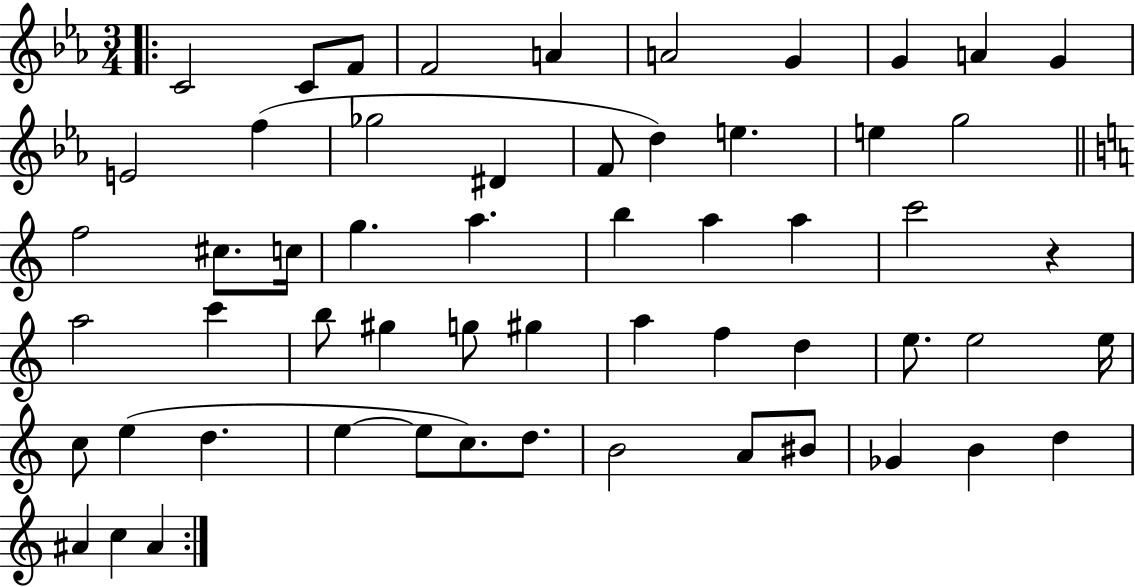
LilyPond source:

{
  \clef treble
  \numericTimeSignature
  \time 3/4
  \key ees \major
  \repeat volta 2 { \bar ".|:" c'2 c'8 f'8 | f'2 a'4 | a'2 g'4 | g'4 a'4 g'4 | \break e'2 f''4( | ges''2 dis'4 | f'8 d''4) e''4. | e''4 g''2 | \break \bar "||" \break \key c \major f''2 cis''8. c''16 | g''4. a''4. | b''4 a''4 a''4 | c'''2 r4 | \break a''2 c'''4 | b''8 gis''4 g''8 gis''4 | a''4 f''4 d''4 | e''8. e''2 e''16 | \break c''8 e''4( d''4. | e''4~ e''8 c''8.) d''8. | b'2 a'8 bis'8 | ges'4 b'4 d''4 | \break ais'4 c''4 ais'4 | }
}